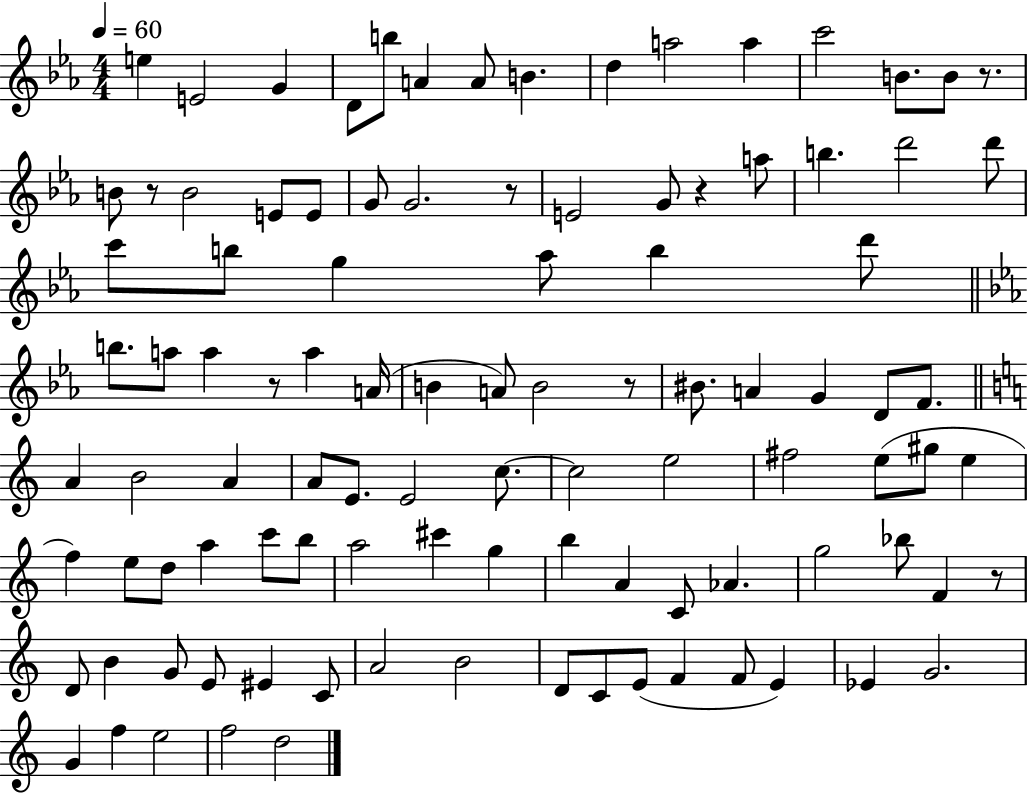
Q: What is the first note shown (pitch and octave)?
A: E5